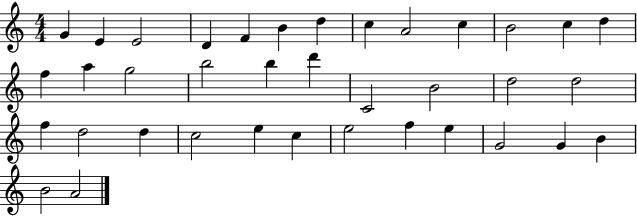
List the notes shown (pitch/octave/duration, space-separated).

G4/q E4/q E4/h D4/q F4/q B4/q D5/q C5/q A4/h C5/q B4/h C5/q D5/q F5/q A5/q G5/h B5/h B5/q D6/q C4/h B4/h D5/h D5/h F5/q D5/h D5/q C5/h E5/q C5/q E5/h F5/q E5/q G4/h G4/q B4/q B4/h A4/h